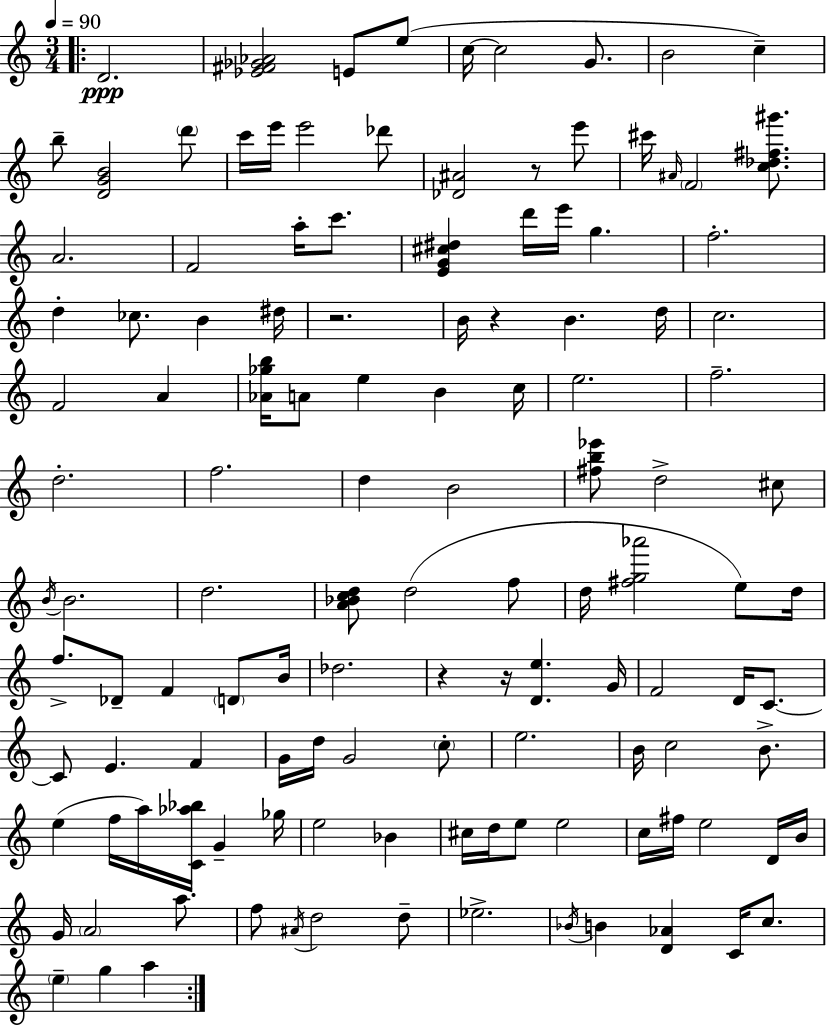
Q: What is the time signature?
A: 3/4